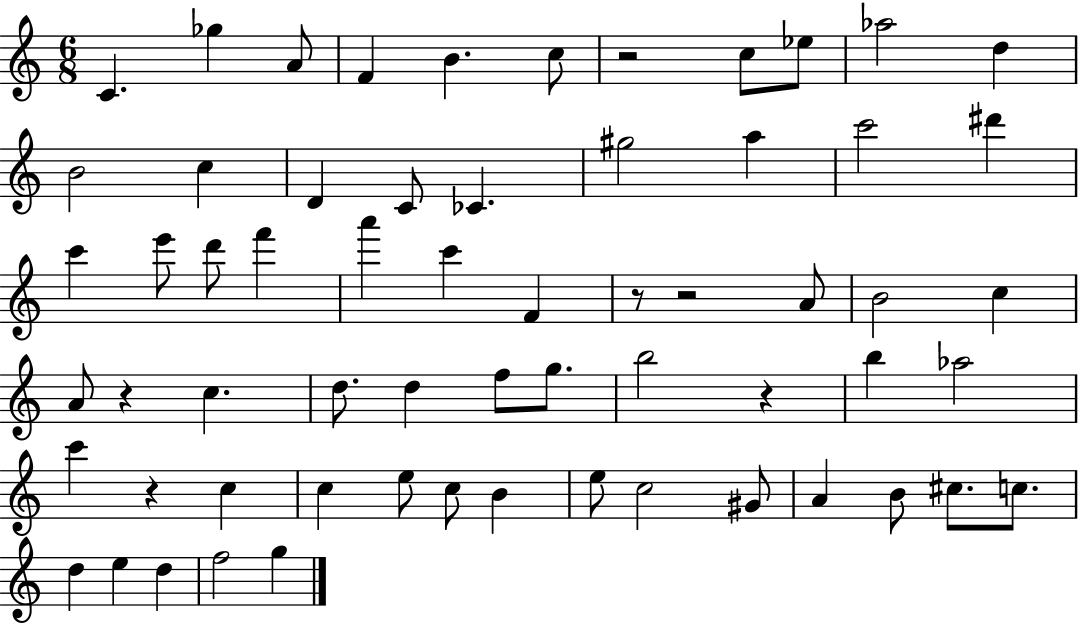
C4/q. Gb5/q A4/e F4/q B4/q. C5/e R/h C5/e Eb5/e Ab5/h D5/q B4/h C5/q D4/q C4/e Cb4/q. G#5/h A5/q C6/h D#6/q C6/q E6/e D6/e F6/q A6/q C6/q F4/q R/e R/h A4/e B4/h C5/q A4/e R/q C5/q. D5/e. D5/q F5/e G5/e. B5/h R/q B5/q Ab5/h C6/q R/q C5/q C5/q E5/e C5/e B4/q E5/e C5/h G#4/e A4/q B4/e C#5/e. C5/e. D5/q E5/q D5/q F5/h G5/q